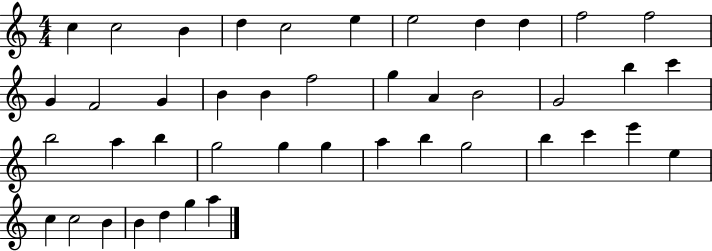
C5/q C5/h B4/q D5/q C5/h E5/q E5/h D5/q D5/q F5/h F5/h G4/q F4/h G4/q B4/q B4/q F5/h G5/q A4/q B4/h G4/h B5/q C6/q B5/h A5/q B5/q G5/h G5/q G5/q A5/q B5/q G5/h B5/q C6/q E6/q E5/q C5/q C5/h B4/q B4/q D5/q G5/q A5/q